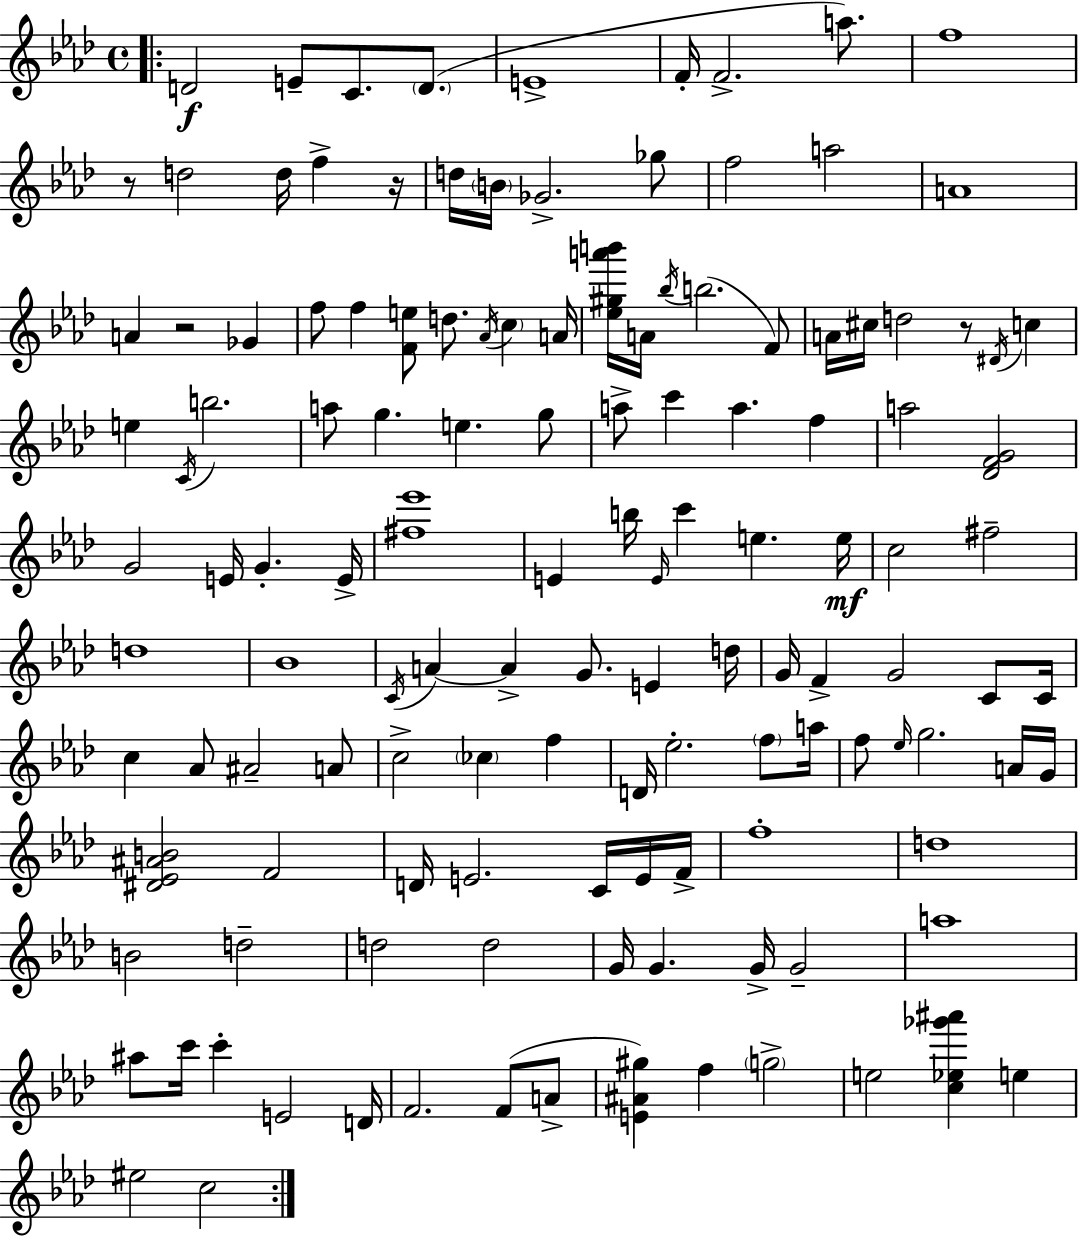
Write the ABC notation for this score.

X:1
T:
M:C
L:1/8
K:Ab
|: !f!=D4 !tenuto!=E C3/2 (=D3/2 | !accent!=E8 | .F/2 !accent!F6 =a3/2) | f8 |
z =d4 =d/2 !accent!f2 z/2 | =d/2 =B/2 !accent!_G6 _g | f4 =a4 | =A8 |
=A2 z4 _G2 | f f2 [F=e] =d3/2 {/A/2} c2 =A/2 | [e^g=a'=b']/2 =A/2 {/_b/2} (=b6 F) | =A/2 ^c/2 =d4 z {/^D/2} =c2 |
=e2 {/C/2} =b6 | =a g3 =e3 g | !accent!=a c'2 =a3 f2 | =a4 [DFG]4 |
G4 =E/2 .G3 !accent!=E/2 | [^fe']8 | =E2 =b/2 {=E/2} c'2 =e3 !mf!=e/2 | c4 !tenuto!^f4 |
=d8 | B8 | {/C/2} =A2- !accent!=A2 G3/2 =E2 =d/2 | G/2 !accent!F2 G4 C C/2 |
c2 A !tenuto!^A4 =A | !accent!c4 _c2 f2 | =D/2 .e6 f =a/2 | f {e/2} g6 =A/2 G/2 |
[^DE^A=B]4 F4 | =D/2 =E6 C/2 =E/2 !accent!F/2 | .f8 | =d8 |
=B4 !tenuto!=d4 | =d4 =d4 | G/2 G3 !accent!G/2 !tenuto!G4 | =a8 |
^a c'/2 .c'2 =E4 =D/2 | F6 (F !accent!=A | [=E^A^g]2) f2 !accent!=g4 | =e4 [c_e_g'^a']2 =e2 |
^e4 c4 :|